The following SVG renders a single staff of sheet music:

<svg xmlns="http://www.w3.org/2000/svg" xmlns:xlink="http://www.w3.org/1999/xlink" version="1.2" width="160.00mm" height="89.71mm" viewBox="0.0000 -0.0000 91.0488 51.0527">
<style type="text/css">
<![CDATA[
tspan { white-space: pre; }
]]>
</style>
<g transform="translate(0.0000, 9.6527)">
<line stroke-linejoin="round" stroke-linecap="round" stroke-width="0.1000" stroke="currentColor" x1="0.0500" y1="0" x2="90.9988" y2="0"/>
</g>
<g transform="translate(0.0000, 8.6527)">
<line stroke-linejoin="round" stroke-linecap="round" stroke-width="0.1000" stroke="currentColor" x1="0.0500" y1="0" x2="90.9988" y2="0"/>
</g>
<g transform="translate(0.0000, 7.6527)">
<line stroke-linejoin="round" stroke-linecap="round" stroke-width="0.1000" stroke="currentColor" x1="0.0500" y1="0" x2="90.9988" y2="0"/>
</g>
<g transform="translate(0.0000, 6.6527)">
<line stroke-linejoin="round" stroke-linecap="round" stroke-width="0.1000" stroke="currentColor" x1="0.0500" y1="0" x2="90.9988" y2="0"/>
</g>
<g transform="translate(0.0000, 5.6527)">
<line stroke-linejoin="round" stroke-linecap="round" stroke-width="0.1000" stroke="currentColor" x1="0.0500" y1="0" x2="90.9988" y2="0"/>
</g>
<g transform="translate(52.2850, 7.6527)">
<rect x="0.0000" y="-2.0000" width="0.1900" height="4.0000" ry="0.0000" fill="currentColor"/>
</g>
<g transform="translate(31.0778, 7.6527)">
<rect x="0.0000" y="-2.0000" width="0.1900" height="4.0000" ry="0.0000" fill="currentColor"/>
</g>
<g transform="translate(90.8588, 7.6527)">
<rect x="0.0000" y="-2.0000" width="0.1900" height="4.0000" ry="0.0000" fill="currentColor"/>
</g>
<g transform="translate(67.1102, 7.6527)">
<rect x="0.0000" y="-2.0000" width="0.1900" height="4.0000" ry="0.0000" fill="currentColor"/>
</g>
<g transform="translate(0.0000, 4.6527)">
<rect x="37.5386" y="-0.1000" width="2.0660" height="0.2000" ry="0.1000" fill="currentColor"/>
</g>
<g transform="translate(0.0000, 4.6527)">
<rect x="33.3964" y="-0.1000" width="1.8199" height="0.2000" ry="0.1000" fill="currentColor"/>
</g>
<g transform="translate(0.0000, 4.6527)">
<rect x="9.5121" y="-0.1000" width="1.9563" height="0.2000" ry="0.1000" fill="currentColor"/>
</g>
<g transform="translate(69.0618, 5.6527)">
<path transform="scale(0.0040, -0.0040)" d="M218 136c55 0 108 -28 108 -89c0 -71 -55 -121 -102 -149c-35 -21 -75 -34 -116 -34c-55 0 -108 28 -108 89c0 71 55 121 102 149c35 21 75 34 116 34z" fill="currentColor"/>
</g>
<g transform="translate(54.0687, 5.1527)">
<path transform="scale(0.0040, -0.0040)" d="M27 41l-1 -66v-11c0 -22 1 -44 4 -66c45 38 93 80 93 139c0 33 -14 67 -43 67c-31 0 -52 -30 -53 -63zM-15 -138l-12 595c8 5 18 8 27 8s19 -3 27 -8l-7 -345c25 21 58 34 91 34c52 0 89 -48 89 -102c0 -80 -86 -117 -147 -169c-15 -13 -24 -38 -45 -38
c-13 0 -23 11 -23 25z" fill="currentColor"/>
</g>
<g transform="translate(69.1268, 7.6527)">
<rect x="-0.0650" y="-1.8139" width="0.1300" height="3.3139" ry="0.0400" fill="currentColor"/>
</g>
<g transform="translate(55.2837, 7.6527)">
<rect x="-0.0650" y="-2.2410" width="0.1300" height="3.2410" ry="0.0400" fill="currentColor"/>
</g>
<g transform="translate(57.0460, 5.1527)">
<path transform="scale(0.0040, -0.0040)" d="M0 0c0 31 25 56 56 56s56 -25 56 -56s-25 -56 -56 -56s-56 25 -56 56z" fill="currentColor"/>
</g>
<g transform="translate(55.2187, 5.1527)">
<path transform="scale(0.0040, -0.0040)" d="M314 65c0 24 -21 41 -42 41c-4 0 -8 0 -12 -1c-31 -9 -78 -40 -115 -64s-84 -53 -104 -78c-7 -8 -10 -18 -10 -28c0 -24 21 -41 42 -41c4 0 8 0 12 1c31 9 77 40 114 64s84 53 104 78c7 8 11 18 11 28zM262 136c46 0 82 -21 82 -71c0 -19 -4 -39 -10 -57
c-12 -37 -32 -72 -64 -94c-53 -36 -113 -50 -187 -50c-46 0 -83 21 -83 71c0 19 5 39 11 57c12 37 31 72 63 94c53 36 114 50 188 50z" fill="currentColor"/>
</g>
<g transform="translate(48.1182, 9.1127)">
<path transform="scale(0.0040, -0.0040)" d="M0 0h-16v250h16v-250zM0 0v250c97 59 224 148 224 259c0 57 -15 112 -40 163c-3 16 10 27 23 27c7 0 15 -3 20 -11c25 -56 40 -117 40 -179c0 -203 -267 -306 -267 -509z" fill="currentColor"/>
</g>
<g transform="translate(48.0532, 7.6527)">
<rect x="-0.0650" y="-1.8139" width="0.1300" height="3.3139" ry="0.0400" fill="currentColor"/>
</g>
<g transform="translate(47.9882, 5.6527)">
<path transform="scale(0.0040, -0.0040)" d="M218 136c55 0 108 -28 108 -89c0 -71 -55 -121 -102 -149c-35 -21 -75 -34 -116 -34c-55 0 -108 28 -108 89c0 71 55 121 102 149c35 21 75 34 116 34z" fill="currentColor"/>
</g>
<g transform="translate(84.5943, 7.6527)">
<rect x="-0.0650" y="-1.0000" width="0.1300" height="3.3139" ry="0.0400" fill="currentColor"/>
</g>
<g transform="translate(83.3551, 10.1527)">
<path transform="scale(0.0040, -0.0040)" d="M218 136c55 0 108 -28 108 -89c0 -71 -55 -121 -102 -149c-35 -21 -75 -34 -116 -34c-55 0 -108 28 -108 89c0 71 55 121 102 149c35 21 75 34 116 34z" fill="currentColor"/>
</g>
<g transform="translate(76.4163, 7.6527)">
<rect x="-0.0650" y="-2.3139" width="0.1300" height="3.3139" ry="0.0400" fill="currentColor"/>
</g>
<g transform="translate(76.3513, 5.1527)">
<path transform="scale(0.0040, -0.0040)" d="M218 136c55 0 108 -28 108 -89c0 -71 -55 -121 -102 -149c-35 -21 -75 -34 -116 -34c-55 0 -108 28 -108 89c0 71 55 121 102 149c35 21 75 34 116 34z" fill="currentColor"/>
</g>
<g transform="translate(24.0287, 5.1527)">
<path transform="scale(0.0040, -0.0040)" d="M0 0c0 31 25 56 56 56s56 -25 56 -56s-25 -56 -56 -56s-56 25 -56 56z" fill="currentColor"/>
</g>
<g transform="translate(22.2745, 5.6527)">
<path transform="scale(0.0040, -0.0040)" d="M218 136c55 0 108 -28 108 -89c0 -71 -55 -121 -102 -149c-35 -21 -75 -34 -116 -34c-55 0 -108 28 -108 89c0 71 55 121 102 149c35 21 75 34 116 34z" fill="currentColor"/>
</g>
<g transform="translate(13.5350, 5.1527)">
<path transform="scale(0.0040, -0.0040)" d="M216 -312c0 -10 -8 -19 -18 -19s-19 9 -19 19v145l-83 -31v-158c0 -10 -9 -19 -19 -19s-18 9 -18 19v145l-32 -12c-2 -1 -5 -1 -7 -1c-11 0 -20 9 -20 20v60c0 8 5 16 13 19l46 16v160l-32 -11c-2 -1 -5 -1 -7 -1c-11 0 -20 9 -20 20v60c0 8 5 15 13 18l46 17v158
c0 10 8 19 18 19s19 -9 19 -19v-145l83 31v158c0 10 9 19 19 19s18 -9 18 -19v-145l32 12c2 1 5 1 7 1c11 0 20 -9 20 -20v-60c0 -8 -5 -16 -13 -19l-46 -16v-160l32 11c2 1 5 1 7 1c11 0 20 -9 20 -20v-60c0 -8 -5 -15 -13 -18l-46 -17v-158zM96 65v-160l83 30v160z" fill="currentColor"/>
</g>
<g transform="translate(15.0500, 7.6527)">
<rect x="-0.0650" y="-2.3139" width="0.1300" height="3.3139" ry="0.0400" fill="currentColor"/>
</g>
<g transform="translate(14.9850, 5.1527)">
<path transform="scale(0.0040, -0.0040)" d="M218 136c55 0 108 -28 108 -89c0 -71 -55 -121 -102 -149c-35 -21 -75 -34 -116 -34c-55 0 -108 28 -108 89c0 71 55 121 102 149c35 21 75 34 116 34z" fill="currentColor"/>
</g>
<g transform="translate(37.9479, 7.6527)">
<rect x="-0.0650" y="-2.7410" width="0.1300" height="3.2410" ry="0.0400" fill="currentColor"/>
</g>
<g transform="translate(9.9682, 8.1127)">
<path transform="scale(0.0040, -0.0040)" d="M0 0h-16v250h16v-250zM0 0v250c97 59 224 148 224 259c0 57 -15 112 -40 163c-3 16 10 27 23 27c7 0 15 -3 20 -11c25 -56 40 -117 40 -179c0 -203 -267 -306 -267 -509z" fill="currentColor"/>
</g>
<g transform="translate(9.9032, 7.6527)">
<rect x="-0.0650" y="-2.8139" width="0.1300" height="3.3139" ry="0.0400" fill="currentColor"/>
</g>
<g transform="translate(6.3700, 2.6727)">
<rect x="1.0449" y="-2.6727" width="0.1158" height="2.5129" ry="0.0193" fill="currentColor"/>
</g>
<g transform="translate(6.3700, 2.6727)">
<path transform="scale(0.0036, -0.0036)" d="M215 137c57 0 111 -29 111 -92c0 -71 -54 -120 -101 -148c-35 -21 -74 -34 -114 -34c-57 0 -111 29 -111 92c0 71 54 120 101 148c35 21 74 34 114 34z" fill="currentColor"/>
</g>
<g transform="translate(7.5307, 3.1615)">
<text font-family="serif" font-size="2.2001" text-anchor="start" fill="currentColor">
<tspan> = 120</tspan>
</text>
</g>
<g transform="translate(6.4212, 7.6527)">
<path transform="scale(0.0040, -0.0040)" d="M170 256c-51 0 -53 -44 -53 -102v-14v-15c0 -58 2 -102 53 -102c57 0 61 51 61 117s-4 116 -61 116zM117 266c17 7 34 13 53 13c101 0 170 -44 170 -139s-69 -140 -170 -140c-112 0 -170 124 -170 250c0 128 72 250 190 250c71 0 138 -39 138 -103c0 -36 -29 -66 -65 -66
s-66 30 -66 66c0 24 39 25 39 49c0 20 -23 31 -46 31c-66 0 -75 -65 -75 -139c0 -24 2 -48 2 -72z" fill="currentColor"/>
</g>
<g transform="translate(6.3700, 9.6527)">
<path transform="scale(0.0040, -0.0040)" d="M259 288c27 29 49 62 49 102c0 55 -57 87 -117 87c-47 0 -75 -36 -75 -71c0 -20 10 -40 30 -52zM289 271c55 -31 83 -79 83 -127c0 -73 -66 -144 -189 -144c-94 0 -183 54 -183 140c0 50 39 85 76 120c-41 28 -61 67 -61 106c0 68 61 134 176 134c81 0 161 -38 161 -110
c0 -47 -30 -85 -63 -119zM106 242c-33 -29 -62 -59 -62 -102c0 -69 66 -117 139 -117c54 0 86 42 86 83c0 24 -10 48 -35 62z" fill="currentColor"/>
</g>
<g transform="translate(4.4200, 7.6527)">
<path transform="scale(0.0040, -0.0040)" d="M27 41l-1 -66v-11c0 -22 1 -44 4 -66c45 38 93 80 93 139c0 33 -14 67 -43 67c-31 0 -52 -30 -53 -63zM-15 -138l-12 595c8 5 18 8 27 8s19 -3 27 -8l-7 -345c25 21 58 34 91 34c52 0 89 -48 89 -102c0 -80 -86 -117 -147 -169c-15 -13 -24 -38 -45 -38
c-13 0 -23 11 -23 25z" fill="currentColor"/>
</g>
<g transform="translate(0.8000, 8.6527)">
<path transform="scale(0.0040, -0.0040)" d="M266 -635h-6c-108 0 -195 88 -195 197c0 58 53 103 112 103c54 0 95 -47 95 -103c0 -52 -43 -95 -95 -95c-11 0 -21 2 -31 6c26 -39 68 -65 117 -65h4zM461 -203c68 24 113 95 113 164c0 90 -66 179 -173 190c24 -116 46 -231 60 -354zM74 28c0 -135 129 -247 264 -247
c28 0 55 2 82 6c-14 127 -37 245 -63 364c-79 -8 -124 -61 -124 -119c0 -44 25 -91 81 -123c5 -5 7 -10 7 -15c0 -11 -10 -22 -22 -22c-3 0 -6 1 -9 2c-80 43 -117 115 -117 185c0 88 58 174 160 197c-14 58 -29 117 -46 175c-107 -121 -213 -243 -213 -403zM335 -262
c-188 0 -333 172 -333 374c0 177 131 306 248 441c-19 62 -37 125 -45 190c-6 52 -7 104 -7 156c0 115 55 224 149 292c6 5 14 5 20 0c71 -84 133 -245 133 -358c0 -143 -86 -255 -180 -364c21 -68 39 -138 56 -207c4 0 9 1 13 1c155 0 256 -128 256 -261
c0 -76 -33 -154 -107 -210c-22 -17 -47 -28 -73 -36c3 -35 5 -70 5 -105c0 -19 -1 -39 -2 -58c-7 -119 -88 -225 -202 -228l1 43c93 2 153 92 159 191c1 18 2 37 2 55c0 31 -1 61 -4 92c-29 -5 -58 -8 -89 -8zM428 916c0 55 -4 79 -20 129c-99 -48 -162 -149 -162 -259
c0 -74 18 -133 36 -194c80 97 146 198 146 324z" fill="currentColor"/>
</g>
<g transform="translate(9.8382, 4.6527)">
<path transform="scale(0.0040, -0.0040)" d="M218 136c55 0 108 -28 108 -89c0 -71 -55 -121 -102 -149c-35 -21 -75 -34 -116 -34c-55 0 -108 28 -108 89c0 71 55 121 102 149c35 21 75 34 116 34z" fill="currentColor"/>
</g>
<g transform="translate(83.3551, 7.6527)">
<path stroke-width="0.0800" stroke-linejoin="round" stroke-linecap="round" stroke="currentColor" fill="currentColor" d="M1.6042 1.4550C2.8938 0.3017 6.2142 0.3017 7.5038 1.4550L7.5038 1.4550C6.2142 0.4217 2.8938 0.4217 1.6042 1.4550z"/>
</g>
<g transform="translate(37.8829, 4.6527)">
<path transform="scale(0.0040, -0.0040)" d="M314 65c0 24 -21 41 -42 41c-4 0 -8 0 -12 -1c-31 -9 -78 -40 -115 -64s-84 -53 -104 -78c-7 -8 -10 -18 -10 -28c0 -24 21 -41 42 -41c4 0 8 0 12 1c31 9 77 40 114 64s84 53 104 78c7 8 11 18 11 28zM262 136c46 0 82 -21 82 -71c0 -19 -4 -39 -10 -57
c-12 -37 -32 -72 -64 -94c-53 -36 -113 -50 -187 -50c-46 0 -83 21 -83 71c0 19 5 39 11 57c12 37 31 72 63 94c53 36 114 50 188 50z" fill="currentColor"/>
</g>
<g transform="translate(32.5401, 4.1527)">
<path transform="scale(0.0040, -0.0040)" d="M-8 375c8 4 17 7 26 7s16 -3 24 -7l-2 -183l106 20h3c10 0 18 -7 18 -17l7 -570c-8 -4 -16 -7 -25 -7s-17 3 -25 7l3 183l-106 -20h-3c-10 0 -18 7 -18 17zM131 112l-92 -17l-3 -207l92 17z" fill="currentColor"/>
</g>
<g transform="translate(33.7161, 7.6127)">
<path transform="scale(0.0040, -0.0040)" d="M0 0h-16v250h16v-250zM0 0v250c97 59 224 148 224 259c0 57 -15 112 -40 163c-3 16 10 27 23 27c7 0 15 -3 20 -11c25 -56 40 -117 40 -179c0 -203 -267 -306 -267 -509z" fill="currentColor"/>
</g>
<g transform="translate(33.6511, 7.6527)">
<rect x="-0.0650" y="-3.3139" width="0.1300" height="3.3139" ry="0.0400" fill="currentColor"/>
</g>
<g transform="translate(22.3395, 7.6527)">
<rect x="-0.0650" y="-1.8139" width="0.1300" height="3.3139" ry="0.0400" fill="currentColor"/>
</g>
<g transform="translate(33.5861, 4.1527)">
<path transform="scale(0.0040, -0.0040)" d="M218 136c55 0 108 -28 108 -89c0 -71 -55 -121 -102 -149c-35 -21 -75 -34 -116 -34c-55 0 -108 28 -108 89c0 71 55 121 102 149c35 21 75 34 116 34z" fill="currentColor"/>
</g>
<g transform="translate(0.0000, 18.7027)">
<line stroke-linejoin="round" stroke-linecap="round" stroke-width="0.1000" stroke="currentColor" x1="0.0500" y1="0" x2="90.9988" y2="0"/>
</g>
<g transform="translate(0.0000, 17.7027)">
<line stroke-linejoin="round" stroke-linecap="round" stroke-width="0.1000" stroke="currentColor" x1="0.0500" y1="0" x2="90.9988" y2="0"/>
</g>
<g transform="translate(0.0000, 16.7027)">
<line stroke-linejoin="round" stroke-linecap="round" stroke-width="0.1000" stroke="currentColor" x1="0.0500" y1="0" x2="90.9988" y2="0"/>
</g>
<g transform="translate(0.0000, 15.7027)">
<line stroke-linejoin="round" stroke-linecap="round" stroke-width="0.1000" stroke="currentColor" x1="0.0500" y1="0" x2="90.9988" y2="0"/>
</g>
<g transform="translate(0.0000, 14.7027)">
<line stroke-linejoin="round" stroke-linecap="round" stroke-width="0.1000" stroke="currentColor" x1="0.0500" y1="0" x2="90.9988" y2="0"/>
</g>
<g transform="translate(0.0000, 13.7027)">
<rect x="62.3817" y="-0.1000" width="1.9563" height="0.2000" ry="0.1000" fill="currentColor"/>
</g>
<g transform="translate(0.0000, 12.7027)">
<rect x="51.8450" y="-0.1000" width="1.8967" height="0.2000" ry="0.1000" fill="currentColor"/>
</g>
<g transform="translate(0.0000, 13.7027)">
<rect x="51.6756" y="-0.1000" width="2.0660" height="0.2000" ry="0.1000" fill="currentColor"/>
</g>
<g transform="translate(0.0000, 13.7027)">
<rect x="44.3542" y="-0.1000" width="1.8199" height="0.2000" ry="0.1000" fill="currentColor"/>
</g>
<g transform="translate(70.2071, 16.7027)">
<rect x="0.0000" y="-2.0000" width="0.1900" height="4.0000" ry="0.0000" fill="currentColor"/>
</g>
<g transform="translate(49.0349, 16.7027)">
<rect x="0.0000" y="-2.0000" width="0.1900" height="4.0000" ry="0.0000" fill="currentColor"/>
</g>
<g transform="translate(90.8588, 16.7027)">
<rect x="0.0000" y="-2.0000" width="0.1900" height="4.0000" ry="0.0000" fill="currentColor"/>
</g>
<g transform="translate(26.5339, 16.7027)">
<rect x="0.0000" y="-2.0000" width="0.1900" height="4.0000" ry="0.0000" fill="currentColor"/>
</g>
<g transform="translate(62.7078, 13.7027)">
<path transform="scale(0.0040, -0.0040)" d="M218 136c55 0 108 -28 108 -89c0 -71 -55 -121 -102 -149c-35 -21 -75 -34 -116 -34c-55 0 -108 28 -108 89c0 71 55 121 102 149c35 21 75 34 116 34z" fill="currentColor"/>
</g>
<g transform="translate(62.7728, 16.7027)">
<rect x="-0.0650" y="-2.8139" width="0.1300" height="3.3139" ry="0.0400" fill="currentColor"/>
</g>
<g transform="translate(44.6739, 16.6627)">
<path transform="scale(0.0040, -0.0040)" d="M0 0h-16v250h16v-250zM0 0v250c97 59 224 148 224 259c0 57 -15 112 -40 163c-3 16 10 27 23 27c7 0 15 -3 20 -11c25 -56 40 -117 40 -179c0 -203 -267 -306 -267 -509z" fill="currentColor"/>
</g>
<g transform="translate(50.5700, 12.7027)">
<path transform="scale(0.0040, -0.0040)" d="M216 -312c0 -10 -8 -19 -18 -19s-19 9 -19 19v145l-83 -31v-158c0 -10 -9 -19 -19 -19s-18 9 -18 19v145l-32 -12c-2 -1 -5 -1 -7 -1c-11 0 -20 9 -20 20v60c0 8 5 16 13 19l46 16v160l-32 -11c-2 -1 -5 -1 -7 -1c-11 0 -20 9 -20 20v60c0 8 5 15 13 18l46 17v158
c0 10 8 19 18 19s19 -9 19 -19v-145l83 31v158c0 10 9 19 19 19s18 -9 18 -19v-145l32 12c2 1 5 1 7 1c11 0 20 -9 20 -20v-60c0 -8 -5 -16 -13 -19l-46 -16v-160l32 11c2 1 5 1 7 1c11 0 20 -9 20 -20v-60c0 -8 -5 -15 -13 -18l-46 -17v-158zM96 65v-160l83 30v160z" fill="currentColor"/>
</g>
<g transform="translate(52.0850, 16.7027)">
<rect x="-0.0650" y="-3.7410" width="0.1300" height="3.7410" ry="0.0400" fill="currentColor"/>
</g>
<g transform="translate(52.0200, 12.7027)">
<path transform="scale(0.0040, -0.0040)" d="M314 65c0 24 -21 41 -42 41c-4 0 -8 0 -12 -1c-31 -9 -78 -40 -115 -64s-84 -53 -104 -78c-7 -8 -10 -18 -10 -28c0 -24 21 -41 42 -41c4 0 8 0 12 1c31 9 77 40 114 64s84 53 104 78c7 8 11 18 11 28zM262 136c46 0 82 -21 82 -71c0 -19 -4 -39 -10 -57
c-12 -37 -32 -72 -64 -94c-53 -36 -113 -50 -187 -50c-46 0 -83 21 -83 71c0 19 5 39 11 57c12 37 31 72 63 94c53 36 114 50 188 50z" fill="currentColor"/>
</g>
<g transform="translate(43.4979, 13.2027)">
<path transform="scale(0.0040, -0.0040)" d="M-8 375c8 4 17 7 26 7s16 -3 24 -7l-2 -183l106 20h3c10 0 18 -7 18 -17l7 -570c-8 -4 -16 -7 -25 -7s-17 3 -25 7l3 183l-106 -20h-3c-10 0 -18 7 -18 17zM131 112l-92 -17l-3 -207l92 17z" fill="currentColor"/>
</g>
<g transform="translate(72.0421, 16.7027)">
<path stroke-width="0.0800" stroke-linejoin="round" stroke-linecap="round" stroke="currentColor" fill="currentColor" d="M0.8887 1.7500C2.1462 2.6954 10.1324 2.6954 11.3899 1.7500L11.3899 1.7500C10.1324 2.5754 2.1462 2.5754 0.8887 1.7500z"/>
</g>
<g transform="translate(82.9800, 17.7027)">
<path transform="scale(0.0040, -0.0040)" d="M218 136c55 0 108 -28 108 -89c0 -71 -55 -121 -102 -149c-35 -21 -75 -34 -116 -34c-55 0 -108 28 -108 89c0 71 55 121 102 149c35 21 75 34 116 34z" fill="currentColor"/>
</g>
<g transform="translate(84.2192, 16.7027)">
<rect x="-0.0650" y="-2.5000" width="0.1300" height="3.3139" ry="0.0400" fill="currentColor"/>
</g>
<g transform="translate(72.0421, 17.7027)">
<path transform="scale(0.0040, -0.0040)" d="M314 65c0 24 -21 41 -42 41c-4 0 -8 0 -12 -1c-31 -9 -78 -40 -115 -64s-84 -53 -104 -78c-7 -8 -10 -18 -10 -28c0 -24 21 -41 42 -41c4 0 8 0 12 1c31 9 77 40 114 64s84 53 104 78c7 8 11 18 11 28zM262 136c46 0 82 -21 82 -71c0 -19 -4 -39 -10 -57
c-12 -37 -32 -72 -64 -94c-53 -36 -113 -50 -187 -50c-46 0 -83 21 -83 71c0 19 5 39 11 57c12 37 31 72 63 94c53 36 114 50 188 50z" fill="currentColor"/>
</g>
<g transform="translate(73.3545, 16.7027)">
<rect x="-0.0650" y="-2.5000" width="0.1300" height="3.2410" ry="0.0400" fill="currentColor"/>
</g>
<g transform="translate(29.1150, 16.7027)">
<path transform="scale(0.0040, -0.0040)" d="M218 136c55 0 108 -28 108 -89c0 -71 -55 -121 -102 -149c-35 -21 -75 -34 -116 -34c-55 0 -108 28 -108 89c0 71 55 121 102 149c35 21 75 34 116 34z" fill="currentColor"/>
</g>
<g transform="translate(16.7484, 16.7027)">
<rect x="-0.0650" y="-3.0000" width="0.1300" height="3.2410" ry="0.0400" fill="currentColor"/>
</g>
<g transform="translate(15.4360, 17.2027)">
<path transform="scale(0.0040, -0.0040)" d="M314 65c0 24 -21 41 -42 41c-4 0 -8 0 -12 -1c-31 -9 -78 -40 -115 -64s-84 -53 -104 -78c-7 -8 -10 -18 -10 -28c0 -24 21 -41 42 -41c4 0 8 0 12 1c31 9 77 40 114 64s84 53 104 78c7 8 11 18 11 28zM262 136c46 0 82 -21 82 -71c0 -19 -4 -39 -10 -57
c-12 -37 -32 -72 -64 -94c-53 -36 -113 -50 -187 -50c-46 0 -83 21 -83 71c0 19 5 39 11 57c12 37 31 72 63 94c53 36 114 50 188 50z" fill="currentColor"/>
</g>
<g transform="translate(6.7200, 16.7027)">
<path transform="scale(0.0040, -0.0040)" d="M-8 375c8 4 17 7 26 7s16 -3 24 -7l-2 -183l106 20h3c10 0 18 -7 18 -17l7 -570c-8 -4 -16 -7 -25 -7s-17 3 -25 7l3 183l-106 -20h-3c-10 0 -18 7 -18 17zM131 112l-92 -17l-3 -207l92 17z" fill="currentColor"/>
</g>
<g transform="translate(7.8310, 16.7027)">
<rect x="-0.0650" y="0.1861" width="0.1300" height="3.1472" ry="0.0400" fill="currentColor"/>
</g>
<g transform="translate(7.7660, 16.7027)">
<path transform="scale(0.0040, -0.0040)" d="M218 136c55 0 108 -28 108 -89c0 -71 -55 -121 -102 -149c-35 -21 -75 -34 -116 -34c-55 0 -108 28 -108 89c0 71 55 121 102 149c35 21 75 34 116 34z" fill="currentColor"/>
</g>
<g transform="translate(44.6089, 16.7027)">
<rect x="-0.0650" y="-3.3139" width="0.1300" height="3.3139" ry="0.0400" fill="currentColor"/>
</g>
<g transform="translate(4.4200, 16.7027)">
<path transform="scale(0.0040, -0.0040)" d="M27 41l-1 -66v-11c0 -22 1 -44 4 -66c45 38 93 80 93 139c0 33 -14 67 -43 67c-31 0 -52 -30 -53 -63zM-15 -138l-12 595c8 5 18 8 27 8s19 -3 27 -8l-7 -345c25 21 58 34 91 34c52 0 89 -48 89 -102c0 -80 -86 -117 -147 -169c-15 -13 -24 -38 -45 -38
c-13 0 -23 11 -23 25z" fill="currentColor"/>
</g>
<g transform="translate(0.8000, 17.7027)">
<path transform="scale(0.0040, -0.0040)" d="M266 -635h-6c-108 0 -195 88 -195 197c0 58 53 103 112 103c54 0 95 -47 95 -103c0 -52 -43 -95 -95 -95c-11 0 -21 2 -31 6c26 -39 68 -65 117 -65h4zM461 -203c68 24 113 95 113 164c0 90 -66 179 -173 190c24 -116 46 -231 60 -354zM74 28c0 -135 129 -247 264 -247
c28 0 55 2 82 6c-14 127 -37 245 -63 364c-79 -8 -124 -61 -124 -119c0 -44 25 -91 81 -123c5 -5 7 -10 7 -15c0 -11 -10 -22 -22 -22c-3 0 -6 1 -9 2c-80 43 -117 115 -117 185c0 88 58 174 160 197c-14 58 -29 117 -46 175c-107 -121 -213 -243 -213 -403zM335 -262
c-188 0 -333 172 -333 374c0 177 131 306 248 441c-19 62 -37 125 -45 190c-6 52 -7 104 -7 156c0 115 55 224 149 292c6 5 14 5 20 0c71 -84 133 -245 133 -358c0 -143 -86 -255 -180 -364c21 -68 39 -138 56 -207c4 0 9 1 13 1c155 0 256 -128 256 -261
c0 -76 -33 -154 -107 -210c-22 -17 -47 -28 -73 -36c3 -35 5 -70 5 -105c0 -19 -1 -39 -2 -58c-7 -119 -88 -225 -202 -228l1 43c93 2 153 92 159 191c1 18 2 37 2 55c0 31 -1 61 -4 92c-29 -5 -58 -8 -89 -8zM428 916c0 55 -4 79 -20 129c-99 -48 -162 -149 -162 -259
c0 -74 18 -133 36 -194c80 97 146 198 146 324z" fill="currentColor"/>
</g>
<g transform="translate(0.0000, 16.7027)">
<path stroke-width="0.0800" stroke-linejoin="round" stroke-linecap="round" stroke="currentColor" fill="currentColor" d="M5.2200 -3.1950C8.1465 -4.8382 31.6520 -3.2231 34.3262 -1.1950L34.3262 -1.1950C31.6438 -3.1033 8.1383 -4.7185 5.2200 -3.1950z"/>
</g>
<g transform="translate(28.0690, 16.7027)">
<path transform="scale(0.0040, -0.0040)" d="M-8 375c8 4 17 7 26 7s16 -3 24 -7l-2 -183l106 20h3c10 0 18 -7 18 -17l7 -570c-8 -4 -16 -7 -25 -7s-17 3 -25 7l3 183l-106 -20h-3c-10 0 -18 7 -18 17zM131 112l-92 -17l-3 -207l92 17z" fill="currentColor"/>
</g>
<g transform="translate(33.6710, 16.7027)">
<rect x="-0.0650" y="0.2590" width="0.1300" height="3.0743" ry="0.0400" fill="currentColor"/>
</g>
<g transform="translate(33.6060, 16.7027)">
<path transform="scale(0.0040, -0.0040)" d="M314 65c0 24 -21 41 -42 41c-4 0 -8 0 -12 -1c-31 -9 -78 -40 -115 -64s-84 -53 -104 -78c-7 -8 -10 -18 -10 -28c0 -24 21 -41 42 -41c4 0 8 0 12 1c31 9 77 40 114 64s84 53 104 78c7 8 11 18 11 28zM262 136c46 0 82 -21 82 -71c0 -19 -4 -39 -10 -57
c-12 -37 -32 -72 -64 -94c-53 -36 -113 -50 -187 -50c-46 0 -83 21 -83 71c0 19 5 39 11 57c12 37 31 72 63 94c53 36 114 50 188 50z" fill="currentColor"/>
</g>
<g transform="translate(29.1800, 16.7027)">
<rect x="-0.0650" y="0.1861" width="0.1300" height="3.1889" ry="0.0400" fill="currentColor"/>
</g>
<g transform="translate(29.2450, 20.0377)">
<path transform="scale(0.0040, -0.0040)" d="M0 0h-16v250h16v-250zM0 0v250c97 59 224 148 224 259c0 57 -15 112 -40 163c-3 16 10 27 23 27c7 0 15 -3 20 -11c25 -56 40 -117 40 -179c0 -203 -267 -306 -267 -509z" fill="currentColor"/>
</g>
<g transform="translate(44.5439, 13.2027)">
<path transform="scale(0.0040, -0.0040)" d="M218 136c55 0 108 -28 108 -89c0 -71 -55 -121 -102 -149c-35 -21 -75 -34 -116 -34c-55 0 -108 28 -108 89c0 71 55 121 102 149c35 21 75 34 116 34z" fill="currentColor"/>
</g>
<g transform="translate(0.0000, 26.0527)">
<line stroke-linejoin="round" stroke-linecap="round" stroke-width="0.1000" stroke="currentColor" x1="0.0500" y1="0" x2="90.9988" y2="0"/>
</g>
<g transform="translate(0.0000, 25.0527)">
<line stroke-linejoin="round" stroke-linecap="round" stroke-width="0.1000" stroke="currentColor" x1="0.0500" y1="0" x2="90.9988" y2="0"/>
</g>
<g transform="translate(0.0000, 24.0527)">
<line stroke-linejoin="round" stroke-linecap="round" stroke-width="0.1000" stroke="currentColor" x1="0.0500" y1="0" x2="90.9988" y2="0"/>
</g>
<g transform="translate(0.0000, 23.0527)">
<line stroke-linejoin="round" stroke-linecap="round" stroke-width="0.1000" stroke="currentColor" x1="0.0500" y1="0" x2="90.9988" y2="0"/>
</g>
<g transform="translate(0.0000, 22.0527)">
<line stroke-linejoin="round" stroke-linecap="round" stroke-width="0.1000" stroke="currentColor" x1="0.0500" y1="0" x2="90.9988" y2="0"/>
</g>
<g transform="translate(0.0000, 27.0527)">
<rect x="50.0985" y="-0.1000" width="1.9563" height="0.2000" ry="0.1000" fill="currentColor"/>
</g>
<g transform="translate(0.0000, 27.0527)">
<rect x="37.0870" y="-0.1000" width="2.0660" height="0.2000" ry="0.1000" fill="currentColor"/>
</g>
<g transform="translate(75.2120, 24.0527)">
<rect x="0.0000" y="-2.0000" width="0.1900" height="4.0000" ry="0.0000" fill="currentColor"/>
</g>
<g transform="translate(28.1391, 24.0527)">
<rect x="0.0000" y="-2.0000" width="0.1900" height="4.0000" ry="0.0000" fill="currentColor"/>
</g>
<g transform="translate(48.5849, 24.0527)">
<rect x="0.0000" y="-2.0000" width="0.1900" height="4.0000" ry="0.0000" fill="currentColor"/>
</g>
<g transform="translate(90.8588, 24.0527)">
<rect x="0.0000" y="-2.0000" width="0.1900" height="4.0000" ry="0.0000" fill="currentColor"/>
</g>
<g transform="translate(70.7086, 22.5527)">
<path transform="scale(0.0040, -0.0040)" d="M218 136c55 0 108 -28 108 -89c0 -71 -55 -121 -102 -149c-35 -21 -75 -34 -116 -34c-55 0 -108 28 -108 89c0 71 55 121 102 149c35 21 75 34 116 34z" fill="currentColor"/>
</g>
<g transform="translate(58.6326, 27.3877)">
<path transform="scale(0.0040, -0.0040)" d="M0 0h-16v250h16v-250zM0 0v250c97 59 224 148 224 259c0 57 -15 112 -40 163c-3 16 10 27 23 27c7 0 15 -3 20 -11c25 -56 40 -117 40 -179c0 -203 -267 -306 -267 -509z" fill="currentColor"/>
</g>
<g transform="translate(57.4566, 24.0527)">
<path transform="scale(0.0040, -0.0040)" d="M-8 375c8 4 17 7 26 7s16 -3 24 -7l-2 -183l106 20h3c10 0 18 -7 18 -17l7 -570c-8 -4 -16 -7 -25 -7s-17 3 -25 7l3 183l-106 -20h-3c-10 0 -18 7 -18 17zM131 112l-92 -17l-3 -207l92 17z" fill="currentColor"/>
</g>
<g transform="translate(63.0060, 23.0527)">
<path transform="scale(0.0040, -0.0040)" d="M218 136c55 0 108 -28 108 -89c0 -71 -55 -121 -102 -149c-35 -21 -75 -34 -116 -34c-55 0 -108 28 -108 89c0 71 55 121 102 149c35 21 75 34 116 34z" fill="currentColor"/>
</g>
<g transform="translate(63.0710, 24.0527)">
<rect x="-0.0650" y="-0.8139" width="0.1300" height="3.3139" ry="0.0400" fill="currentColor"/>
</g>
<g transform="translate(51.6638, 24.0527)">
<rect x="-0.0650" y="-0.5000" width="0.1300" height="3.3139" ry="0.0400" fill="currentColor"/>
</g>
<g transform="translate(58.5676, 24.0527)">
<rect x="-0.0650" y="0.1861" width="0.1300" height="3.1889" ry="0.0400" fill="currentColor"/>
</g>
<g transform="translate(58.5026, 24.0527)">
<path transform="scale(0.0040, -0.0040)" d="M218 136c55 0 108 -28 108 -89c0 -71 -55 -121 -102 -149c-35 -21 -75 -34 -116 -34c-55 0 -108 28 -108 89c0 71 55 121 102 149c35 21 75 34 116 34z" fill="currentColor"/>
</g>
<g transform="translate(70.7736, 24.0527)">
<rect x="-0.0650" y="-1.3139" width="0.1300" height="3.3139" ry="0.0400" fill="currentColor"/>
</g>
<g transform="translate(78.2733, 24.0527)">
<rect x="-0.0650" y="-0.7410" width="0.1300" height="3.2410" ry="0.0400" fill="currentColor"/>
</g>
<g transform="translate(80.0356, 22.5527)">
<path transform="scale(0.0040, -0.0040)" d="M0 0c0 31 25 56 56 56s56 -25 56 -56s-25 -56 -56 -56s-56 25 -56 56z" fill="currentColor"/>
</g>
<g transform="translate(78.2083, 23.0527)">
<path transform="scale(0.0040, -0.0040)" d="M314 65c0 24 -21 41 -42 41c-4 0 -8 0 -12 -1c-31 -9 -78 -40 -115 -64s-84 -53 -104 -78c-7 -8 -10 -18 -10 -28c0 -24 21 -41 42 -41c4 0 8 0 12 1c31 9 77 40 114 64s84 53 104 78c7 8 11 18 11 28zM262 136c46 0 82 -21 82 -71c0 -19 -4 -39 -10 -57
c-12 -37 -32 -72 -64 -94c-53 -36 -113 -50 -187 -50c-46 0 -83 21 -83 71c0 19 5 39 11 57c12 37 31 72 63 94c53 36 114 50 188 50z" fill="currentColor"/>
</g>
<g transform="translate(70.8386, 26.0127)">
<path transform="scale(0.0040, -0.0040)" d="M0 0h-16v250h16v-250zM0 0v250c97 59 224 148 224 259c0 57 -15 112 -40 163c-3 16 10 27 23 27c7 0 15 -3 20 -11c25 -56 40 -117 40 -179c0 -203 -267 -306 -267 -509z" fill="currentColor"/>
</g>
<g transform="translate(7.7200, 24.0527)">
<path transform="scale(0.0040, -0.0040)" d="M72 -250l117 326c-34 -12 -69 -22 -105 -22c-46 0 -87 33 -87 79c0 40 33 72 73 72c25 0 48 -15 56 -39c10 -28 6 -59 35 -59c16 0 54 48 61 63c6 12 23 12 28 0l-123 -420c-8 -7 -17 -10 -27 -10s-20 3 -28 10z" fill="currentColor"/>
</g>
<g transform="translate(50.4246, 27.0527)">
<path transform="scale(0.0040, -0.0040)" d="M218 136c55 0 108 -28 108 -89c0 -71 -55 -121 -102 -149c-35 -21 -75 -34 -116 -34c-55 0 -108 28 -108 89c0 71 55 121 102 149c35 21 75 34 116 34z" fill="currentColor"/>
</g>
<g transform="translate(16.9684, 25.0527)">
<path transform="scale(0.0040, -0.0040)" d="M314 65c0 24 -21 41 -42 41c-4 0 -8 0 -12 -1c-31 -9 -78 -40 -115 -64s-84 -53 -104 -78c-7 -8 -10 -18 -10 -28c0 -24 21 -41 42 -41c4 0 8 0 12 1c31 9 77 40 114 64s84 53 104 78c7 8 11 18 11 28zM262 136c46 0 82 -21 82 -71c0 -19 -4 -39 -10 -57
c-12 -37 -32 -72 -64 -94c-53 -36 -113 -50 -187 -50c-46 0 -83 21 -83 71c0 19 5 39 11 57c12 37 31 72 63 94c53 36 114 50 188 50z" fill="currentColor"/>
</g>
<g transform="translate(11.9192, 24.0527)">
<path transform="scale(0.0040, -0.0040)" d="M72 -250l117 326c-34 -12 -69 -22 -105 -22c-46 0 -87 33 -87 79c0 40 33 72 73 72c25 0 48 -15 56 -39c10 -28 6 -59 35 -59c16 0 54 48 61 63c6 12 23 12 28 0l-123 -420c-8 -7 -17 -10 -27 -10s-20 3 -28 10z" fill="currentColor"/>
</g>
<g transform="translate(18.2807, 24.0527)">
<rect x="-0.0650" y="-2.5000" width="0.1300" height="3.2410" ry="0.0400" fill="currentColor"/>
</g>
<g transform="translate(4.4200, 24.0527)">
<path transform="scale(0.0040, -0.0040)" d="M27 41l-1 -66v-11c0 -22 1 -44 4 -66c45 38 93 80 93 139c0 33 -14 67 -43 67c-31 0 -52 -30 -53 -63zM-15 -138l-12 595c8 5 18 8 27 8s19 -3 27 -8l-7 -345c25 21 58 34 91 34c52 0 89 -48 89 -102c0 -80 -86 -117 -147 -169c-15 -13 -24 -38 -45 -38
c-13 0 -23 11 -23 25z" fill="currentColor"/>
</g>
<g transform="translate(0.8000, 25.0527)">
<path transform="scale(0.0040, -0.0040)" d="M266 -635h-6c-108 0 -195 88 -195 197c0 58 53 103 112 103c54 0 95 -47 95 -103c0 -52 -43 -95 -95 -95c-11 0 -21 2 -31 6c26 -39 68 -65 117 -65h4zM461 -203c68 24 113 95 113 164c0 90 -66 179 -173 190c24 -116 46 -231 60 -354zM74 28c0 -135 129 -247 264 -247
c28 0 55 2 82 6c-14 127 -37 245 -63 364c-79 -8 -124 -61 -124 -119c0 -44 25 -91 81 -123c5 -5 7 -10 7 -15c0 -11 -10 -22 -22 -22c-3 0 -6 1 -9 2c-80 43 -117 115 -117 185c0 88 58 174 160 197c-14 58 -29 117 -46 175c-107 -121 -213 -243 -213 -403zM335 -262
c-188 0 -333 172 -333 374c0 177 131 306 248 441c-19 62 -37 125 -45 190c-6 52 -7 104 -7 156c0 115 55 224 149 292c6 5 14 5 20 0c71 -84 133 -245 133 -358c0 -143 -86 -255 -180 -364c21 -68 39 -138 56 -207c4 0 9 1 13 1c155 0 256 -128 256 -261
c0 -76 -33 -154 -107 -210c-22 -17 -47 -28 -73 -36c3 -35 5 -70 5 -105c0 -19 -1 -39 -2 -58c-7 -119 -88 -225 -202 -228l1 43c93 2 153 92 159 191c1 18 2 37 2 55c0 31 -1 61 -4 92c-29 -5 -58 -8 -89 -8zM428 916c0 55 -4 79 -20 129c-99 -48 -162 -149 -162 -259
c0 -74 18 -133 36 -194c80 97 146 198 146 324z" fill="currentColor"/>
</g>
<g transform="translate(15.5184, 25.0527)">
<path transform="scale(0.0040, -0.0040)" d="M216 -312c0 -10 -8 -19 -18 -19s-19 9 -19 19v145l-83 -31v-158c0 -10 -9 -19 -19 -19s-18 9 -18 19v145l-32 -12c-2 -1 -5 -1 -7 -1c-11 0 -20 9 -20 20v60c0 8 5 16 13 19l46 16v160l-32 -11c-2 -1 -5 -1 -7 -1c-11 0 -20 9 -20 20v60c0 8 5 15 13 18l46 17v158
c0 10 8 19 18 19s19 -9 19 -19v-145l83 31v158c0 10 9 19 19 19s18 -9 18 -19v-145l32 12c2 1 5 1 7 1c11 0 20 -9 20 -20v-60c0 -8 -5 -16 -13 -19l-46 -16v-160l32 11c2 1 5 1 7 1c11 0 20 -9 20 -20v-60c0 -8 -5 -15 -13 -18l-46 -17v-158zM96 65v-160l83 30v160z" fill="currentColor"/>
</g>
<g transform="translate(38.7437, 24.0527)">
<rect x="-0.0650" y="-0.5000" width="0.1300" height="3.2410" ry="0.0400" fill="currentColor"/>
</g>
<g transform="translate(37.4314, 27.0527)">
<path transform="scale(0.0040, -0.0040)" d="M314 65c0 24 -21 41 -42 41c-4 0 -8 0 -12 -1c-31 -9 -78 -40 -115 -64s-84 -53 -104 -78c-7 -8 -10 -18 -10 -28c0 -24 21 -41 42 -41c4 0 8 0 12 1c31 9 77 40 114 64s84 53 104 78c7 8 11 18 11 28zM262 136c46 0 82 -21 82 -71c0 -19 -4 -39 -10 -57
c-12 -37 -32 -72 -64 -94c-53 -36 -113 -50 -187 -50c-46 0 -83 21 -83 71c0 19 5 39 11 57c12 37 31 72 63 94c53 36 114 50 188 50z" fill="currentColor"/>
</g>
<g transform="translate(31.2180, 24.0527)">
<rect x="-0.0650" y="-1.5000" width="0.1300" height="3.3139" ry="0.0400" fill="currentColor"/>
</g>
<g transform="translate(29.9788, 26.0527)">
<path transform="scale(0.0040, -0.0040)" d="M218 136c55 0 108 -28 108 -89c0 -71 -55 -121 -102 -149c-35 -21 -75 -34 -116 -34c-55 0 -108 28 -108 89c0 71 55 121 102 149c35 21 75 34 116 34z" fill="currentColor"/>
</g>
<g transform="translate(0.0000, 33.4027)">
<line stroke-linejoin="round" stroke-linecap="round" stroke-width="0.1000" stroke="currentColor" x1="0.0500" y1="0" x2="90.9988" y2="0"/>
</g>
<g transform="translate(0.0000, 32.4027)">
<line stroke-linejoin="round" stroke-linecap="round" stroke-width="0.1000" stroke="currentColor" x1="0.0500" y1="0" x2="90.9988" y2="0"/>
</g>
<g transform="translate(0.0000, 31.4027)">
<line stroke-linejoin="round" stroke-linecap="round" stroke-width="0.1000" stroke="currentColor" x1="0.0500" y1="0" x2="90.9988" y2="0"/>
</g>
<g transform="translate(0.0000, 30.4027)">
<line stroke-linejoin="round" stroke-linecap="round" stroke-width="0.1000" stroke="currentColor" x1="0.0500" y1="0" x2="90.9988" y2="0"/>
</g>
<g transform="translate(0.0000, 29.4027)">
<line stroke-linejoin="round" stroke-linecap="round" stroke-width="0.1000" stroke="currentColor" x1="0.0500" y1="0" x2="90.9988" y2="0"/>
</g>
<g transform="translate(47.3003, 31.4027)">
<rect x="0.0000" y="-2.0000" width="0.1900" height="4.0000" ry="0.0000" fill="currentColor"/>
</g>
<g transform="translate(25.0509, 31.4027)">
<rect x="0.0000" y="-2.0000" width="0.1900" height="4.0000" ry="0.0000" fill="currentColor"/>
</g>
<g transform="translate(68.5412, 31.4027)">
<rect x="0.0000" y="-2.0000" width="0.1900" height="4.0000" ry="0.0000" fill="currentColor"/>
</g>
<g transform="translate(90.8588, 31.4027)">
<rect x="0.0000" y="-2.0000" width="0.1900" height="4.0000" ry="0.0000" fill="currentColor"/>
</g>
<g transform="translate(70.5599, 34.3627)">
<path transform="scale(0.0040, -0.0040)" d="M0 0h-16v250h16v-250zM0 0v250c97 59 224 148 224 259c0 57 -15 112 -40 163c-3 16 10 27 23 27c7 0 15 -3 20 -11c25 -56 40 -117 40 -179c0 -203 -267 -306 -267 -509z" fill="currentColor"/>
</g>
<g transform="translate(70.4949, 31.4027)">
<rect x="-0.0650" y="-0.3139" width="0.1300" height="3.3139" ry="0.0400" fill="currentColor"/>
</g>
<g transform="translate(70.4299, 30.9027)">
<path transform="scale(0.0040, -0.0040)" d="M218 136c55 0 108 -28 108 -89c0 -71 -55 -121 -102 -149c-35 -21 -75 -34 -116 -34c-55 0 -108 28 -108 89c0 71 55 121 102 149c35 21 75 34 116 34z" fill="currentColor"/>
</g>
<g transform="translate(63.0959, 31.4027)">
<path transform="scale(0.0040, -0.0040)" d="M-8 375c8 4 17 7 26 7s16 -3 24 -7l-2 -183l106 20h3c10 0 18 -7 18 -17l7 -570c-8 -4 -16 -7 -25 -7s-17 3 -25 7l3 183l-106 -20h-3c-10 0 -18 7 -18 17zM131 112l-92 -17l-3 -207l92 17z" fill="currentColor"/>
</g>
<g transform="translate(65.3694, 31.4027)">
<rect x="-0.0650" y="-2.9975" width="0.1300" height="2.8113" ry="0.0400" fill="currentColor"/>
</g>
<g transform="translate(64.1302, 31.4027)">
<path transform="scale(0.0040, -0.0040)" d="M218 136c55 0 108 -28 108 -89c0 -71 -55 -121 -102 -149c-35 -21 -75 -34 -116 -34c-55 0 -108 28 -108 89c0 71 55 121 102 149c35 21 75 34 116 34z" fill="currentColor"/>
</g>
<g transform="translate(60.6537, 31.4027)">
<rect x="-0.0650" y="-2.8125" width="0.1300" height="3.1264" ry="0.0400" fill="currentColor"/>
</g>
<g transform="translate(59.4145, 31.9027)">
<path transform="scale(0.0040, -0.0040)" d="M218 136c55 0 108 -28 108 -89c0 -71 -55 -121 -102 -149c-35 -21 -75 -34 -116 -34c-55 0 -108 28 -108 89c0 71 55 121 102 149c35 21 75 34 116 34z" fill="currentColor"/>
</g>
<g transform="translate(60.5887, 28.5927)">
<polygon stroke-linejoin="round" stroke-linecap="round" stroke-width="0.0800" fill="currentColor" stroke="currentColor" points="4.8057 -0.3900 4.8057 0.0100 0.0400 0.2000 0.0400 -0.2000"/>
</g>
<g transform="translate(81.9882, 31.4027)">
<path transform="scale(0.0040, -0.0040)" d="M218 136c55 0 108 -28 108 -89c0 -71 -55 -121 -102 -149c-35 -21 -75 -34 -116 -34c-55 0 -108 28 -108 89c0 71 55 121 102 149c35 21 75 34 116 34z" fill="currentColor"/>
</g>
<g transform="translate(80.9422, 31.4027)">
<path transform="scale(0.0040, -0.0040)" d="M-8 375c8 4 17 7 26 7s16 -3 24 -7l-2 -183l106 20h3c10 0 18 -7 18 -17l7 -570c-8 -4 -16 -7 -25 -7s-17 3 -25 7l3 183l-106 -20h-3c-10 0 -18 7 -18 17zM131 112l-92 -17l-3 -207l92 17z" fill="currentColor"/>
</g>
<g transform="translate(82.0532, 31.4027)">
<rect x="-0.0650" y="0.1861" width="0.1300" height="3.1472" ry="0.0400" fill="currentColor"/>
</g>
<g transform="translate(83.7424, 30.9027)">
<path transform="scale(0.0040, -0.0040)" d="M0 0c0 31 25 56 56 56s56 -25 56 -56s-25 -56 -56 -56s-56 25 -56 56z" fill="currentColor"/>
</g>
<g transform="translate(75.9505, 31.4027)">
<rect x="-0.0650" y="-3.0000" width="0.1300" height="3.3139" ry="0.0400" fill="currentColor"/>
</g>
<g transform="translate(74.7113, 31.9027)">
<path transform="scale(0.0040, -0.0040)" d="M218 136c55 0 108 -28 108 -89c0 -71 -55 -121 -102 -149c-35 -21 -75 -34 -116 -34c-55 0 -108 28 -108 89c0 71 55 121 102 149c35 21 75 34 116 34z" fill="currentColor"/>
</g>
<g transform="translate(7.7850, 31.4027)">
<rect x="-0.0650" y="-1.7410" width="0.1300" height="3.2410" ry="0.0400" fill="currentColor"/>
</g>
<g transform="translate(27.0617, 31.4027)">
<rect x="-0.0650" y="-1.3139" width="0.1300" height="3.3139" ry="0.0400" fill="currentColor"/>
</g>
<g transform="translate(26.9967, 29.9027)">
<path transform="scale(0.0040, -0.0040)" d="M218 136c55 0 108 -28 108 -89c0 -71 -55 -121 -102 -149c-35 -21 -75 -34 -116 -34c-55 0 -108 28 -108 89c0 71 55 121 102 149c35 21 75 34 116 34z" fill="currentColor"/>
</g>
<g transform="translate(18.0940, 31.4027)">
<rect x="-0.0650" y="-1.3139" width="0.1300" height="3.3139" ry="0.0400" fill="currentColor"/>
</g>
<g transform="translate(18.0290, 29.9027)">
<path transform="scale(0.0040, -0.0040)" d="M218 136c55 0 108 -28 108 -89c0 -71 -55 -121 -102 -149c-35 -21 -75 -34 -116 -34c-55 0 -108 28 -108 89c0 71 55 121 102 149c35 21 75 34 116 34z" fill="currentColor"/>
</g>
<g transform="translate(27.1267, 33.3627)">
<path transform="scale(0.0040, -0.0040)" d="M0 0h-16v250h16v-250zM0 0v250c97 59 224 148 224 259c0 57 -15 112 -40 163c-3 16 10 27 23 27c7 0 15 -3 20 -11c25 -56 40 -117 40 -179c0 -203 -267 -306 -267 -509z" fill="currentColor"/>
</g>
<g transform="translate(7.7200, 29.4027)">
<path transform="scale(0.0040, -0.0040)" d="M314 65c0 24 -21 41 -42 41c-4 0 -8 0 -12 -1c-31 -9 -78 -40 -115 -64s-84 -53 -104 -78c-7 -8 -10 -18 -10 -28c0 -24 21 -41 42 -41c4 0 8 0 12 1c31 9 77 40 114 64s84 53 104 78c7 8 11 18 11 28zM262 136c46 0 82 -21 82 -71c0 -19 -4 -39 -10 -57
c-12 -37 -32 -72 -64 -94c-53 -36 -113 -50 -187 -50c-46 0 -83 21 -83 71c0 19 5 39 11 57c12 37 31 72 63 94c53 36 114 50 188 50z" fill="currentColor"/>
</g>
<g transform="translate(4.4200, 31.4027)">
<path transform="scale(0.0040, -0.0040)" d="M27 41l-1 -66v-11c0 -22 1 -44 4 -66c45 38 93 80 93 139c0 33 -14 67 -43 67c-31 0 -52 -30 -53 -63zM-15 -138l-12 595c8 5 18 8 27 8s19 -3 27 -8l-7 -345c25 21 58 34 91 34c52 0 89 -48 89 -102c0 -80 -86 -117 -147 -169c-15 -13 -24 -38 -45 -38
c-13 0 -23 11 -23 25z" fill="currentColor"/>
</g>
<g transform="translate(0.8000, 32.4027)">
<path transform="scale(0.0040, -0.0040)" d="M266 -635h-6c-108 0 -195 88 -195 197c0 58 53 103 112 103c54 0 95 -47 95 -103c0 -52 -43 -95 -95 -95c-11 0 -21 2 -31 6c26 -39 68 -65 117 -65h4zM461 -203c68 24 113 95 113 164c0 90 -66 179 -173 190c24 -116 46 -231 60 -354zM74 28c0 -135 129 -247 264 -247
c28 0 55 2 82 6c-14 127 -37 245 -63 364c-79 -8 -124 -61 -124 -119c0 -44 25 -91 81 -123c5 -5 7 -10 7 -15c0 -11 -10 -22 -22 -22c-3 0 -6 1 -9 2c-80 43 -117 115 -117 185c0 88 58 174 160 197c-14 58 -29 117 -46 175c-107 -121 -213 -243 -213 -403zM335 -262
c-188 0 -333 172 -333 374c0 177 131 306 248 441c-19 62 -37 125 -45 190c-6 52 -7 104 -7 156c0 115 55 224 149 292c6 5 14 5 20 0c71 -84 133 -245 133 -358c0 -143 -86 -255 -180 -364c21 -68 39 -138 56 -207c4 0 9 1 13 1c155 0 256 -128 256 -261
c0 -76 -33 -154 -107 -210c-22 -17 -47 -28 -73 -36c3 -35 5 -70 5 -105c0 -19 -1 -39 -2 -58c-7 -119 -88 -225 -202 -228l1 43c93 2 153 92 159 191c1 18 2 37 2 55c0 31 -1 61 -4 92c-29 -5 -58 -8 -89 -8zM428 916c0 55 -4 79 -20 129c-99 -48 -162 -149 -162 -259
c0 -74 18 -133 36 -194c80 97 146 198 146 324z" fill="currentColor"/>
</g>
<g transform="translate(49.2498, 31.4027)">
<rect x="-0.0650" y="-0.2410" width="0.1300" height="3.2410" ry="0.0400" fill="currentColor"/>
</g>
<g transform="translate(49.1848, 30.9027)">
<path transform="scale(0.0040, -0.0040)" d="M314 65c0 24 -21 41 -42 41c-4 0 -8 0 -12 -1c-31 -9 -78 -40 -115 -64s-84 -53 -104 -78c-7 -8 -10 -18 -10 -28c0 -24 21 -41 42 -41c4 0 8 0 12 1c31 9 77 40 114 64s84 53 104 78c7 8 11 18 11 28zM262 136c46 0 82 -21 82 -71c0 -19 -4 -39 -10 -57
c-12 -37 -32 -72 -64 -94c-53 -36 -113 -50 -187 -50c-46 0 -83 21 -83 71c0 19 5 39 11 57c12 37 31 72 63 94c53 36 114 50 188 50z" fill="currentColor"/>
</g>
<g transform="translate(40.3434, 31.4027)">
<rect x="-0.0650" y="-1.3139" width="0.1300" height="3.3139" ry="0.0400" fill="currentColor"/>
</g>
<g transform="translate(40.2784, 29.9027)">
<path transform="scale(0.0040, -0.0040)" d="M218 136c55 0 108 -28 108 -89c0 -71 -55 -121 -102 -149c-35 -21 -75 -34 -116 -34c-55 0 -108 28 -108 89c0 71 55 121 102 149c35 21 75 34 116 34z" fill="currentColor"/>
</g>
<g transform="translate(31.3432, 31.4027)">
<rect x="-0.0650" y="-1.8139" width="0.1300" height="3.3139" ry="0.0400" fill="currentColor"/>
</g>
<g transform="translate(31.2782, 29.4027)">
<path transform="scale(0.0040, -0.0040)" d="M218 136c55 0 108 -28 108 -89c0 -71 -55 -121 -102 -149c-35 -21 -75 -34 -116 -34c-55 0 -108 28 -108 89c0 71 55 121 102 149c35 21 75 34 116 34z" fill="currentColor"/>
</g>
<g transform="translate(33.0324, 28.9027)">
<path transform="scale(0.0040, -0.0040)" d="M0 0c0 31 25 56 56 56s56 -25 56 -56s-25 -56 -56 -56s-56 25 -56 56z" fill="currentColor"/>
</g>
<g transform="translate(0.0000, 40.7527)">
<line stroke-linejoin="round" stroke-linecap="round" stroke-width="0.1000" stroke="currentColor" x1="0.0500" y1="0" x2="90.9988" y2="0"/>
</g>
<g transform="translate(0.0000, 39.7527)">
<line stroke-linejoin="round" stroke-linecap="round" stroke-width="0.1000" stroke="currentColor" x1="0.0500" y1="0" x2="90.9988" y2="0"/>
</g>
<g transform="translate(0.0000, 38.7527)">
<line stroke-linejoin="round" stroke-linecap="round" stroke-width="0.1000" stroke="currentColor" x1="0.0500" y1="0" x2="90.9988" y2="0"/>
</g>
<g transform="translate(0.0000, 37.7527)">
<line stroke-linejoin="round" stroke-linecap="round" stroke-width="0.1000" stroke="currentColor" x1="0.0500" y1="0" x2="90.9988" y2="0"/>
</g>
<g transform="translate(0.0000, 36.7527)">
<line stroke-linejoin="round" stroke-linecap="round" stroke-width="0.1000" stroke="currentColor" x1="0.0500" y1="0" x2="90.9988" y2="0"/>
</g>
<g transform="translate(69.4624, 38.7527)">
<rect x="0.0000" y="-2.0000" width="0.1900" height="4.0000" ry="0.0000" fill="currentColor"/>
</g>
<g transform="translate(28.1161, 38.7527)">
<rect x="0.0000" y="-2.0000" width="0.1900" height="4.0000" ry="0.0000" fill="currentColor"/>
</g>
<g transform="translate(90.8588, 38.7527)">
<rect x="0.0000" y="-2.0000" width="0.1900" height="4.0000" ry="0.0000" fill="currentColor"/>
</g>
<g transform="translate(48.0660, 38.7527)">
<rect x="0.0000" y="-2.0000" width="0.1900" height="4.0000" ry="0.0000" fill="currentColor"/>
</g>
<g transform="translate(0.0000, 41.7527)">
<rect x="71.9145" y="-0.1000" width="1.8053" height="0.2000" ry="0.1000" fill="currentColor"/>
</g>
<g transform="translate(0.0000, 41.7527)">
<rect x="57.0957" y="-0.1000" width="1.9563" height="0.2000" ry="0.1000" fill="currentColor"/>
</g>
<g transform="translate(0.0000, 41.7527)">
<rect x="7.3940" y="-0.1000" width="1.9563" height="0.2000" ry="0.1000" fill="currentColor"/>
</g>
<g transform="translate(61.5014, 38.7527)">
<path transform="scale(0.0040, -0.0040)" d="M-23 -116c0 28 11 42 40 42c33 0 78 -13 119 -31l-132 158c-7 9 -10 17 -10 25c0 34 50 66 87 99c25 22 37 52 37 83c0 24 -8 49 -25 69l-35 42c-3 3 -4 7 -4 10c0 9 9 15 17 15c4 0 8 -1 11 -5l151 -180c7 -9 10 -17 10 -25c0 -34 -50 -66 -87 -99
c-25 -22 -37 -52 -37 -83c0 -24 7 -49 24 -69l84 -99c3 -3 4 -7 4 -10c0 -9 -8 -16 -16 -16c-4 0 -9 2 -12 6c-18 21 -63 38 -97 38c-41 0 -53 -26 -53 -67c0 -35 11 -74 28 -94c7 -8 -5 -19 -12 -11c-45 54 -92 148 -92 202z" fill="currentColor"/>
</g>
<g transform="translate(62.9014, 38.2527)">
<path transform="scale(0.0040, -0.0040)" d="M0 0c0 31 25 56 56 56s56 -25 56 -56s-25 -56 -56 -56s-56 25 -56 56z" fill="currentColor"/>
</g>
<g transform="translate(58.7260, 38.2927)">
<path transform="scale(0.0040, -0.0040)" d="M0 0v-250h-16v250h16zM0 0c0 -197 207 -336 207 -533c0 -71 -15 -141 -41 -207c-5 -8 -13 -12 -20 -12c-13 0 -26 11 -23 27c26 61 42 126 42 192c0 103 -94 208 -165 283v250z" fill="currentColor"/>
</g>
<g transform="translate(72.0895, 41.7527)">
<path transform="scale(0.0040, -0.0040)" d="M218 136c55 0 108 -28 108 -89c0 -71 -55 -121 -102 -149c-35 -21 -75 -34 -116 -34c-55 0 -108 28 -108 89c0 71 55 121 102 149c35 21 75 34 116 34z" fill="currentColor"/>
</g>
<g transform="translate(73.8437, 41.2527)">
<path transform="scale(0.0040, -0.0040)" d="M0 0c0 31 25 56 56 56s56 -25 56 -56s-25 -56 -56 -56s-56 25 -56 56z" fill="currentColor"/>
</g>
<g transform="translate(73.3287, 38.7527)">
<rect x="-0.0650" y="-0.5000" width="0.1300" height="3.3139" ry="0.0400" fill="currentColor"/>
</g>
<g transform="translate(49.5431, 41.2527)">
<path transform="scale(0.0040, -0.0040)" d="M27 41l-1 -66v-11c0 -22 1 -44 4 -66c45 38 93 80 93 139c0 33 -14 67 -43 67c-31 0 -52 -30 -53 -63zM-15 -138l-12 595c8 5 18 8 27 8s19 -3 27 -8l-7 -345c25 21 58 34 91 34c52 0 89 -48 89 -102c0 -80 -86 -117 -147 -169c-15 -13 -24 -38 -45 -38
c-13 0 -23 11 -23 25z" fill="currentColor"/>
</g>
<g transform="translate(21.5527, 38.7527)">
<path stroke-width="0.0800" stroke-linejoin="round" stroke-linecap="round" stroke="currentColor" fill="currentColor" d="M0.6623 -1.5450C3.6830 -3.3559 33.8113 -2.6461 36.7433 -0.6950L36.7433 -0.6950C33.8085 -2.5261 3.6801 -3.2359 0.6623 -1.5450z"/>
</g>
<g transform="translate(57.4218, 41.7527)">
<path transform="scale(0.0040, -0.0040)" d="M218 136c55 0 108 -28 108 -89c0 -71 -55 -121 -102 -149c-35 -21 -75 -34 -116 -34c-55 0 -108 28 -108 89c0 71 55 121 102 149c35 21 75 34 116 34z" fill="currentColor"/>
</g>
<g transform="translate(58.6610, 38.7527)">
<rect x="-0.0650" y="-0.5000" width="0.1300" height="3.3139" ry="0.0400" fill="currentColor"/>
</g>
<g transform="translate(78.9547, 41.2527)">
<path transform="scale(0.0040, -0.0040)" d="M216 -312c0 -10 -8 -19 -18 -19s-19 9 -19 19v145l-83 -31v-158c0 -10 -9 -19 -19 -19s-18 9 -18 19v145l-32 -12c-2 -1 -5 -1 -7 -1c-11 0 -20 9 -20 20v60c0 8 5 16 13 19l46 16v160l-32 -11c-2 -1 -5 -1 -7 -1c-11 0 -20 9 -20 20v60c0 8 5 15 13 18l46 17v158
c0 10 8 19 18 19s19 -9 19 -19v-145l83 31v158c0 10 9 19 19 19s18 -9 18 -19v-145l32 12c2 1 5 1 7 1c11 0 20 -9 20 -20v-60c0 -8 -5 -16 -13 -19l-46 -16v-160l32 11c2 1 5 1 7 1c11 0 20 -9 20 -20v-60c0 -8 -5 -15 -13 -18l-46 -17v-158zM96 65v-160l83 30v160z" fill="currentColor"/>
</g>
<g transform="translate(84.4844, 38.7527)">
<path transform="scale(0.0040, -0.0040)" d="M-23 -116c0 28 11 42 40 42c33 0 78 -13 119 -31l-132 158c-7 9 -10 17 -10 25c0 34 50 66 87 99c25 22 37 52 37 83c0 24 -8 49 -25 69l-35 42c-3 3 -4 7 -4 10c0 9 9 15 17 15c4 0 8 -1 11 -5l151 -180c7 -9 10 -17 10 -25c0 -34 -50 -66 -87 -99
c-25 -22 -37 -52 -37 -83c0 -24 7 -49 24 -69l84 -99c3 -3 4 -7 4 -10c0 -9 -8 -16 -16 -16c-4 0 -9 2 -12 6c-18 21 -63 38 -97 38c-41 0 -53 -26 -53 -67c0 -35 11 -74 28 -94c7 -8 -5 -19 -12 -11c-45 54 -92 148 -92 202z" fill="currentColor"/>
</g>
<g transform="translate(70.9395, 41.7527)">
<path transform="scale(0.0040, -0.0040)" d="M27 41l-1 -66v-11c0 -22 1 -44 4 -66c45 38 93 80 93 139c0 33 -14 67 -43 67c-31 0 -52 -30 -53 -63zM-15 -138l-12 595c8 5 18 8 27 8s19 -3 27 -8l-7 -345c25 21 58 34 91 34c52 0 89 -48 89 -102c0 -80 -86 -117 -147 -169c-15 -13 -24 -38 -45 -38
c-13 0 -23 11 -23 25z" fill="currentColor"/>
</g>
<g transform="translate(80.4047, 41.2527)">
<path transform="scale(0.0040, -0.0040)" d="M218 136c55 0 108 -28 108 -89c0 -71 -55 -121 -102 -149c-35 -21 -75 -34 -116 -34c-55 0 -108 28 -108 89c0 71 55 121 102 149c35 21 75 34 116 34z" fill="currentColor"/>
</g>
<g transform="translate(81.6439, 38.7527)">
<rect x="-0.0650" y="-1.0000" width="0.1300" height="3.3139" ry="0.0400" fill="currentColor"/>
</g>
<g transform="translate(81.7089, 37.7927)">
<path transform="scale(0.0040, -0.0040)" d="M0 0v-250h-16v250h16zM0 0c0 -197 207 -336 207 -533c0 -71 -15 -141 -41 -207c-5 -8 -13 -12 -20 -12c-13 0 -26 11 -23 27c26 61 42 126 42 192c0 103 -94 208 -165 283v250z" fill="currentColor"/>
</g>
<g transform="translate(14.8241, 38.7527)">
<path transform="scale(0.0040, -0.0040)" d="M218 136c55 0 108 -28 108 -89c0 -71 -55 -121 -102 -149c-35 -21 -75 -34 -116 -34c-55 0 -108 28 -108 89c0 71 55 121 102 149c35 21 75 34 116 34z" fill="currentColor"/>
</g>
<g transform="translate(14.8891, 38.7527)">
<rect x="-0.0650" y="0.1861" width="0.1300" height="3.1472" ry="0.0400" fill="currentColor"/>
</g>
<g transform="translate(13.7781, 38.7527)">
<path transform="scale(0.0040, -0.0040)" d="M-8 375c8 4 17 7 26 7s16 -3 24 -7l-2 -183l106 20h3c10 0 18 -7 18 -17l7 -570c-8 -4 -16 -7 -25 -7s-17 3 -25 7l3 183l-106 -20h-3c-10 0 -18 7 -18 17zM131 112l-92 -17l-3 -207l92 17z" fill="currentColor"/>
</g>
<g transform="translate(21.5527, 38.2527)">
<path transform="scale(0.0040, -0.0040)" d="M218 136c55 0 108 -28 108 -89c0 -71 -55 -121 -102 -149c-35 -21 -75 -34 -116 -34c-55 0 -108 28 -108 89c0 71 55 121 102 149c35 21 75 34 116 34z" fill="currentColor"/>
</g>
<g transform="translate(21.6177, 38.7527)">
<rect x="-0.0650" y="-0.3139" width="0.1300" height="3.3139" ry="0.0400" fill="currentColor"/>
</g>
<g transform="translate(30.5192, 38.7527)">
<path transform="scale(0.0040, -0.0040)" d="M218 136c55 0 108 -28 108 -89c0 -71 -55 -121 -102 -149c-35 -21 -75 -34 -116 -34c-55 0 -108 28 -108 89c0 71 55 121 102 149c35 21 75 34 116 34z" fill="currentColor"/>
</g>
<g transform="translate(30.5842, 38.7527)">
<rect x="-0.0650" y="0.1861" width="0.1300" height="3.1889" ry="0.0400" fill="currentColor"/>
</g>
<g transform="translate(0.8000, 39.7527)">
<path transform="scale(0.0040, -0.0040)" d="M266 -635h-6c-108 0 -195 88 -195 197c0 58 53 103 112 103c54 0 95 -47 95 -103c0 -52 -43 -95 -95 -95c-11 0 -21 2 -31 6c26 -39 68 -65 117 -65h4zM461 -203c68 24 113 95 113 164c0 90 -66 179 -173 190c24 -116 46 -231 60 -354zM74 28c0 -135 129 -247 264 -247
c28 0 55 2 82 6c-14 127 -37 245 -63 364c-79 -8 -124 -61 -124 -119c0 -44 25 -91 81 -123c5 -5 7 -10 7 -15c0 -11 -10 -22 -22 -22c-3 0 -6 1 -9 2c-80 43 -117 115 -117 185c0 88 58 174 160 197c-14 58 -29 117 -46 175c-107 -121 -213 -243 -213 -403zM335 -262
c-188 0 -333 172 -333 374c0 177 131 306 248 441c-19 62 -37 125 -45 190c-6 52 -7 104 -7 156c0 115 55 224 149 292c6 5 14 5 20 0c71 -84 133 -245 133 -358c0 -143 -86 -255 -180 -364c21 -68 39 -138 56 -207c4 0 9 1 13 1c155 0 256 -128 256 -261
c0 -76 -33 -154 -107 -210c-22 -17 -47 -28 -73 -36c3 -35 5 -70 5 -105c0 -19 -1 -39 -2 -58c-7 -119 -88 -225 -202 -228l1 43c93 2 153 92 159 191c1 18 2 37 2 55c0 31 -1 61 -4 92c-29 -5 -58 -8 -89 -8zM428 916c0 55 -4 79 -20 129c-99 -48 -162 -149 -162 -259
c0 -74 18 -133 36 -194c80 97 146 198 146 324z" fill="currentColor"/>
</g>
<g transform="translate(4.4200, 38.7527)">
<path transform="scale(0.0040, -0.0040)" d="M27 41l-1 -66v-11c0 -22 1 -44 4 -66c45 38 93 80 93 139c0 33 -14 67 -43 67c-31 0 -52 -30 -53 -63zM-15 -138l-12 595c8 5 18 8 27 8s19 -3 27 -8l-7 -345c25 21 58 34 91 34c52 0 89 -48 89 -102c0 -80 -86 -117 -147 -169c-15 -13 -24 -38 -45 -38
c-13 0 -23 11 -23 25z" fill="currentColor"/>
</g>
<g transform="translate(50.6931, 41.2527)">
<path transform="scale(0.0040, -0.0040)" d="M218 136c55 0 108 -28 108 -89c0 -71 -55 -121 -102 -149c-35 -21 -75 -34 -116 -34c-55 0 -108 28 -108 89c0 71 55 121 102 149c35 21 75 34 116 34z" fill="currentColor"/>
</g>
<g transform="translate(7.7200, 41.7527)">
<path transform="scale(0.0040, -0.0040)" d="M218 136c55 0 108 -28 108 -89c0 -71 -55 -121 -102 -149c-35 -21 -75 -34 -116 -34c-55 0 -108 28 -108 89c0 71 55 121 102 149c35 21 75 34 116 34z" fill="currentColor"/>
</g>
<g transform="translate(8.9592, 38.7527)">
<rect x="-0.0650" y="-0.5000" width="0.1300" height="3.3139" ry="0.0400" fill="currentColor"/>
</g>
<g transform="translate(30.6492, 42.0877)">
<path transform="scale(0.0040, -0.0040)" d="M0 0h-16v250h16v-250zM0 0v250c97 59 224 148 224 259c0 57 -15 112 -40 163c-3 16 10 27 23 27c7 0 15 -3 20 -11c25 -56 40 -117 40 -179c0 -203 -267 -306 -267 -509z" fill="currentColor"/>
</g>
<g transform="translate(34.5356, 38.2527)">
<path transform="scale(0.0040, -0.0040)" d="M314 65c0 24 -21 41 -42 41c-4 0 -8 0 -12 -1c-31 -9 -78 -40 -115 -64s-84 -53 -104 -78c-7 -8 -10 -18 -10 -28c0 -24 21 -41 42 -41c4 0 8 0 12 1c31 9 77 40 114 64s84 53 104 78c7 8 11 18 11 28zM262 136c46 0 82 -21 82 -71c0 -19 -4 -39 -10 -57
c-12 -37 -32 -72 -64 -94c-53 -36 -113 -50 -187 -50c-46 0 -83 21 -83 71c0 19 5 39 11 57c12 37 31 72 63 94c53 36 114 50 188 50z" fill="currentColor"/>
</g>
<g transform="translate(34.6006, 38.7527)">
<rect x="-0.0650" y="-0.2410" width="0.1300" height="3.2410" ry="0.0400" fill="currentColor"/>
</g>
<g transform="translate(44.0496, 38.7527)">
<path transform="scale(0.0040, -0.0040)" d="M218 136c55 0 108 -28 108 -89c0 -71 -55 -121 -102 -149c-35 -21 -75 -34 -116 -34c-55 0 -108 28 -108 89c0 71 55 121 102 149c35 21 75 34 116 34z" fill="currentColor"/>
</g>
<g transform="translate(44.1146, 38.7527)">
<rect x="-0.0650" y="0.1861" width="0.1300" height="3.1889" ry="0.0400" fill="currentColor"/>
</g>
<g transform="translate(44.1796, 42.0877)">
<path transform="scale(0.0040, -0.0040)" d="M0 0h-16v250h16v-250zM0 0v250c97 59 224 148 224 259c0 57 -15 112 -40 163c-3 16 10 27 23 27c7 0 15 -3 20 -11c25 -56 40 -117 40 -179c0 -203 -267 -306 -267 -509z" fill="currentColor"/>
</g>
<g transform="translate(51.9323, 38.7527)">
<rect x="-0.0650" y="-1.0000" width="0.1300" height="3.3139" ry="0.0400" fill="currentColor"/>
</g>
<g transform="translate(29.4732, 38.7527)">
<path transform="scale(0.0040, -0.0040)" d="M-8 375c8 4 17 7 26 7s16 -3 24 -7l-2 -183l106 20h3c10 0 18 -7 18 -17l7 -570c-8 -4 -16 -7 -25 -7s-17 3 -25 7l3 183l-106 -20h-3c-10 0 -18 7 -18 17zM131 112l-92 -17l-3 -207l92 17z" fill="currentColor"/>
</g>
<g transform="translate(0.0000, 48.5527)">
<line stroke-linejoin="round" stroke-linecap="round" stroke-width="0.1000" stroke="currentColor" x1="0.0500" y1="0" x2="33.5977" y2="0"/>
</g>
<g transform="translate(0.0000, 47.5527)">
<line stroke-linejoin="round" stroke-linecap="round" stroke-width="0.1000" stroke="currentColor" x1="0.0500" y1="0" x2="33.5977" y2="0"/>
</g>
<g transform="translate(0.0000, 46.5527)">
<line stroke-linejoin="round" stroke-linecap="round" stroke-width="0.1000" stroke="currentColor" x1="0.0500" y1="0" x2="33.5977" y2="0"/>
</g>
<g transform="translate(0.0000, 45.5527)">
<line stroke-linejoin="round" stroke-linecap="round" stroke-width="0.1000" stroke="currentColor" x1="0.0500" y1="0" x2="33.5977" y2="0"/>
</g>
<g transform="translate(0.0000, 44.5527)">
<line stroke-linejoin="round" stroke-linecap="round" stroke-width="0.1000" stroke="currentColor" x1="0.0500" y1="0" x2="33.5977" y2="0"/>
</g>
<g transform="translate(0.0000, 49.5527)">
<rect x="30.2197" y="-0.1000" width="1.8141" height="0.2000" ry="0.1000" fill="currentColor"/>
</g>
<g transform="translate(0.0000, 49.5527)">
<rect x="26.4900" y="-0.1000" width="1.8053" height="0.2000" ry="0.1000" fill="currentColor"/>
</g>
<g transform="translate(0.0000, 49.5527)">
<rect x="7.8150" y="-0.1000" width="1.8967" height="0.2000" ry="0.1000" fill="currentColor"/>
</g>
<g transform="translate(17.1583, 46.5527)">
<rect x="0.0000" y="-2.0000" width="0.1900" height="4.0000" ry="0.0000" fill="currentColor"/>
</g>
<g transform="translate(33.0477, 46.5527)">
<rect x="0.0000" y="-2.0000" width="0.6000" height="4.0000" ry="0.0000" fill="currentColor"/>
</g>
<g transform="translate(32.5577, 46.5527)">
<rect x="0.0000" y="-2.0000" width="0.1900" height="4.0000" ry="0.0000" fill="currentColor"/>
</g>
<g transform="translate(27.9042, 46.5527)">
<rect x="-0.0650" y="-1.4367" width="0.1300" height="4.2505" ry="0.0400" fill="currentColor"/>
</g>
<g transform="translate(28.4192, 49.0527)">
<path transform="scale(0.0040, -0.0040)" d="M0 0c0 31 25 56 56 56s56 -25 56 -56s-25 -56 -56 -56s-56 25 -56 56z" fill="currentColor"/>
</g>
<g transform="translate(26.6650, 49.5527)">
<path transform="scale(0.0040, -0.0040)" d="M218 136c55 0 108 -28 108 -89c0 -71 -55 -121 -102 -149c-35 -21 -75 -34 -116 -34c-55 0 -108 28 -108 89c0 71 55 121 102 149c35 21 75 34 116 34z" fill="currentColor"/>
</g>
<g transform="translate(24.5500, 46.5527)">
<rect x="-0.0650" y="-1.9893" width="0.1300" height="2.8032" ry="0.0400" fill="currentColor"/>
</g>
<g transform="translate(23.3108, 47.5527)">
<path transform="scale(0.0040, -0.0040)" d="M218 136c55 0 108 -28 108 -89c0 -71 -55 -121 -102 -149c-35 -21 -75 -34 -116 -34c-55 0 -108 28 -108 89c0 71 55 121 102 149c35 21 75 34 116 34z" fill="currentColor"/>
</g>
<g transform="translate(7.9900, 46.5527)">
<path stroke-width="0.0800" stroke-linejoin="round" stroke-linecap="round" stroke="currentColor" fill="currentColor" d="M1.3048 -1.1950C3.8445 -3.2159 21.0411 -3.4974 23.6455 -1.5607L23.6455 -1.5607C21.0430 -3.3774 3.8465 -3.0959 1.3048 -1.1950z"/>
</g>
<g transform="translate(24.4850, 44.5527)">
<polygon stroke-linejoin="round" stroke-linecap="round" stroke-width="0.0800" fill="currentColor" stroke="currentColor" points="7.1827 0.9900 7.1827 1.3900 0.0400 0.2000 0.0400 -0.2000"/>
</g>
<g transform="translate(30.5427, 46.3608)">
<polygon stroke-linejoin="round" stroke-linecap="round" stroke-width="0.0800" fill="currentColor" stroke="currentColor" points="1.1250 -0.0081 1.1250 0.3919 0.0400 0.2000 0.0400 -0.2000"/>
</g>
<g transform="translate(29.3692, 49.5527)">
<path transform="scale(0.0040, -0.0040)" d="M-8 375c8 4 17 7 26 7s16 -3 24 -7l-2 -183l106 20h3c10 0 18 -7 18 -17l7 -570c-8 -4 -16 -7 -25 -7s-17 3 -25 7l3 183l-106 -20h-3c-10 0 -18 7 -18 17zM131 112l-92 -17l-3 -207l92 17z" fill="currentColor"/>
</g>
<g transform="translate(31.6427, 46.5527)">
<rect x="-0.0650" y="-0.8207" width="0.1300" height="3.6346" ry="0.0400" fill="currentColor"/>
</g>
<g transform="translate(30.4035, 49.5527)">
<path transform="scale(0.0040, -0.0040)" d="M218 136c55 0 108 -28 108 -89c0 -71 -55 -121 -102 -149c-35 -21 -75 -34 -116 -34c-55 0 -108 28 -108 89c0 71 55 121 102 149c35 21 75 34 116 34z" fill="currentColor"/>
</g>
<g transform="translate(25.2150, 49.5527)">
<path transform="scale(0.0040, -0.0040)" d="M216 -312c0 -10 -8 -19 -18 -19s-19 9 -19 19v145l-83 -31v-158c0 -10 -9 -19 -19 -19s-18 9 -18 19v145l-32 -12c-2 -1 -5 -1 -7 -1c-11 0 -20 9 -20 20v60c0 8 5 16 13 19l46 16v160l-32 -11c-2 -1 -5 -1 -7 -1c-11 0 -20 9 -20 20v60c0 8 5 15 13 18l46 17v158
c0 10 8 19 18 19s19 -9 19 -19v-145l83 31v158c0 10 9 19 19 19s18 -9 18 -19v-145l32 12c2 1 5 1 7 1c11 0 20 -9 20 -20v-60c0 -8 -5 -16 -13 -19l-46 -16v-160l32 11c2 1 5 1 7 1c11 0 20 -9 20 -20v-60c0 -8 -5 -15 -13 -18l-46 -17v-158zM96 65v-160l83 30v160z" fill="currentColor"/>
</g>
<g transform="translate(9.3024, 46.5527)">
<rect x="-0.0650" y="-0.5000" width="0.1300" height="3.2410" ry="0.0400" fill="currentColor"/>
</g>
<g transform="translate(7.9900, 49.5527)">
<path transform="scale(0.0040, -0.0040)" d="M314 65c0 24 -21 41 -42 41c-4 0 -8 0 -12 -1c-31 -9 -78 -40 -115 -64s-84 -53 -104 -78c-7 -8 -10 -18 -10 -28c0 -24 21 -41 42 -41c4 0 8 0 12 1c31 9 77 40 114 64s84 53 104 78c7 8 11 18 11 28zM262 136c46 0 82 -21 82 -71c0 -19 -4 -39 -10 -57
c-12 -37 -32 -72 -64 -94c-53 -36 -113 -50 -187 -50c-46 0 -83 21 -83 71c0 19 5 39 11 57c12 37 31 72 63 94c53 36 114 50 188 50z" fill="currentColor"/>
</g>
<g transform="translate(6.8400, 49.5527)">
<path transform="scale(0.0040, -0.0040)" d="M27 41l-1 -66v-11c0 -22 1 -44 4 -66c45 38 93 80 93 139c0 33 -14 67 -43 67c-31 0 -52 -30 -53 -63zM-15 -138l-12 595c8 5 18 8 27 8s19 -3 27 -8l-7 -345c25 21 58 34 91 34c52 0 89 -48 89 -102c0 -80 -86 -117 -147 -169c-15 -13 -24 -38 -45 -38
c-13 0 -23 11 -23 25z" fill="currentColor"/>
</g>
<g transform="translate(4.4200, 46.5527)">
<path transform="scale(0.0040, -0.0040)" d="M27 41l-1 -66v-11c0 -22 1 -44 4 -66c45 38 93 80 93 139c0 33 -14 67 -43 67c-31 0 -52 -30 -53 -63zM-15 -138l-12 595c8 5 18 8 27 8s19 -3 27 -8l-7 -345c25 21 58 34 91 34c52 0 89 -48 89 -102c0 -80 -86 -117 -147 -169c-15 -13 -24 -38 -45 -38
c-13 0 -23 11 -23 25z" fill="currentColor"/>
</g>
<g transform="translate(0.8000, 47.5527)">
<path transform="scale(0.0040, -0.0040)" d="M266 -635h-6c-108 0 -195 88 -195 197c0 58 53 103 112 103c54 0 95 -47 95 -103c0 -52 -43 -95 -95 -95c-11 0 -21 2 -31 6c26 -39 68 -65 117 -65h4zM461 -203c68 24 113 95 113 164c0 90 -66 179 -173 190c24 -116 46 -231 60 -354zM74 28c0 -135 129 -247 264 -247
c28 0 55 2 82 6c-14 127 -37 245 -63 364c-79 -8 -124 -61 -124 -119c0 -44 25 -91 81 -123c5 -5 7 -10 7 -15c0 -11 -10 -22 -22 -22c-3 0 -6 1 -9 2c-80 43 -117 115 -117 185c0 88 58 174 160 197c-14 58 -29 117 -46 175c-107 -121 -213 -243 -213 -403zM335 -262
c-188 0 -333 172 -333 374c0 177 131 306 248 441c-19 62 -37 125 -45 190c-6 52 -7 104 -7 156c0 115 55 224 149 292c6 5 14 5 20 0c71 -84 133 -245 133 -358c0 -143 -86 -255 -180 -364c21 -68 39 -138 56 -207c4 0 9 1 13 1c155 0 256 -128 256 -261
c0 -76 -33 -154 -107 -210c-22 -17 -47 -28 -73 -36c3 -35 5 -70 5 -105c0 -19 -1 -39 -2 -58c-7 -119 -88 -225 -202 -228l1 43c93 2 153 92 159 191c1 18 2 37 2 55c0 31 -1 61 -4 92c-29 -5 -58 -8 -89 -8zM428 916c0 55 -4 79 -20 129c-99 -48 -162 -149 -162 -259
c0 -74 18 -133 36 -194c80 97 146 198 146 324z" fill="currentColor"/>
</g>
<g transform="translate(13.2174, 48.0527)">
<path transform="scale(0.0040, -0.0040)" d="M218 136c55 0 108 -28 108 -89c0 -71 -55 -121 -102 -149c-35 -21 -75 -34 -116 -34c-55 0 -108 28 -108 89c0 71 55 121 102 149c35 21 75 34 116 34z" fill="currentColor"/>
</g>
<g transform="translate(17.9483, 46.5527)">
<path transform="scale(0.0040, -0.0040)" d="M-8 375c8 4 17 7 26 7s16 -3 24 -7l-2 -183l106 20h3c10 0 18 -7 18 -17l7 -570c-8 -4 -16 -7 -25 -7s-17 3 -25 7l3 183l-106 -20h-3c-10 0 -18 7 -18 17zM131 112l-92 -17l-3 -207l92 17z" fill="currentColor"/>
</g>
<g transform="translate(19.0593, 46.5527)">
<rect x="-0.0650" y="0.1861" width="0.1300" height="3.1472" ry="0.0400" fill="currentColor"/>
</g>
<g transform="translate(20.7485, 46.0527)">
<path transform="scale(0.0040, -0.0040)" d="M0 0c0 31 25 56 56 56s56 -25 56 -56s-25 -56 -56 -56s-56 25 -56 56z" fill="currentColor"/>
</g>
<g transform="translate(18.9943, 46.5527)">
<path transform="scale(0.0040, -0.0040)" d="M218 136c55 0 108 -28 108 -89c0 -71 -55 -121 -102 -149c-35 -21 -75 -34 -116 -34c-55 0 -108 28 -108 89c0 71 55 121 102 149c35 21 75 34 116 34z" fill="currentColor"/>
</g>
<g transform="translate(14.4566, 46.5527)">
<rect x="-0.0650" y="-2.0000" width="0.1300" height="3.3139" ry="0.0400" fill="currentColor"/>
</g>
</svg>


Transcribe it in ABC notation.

X:1
T:
M:6/8
L:1/8
Q:1/4=120
K:F
a ^g2 f3 | =b a4 f | _g6 | f2 g2 (D2 |
=B2 A4 | =B =B4) =b | ^c'4 a2 | G4- G2 |
z z ^G4 | E2 C4 | C2 =B d2 e | d6 |
f4 e2 | e f3 e2 | c4 A =B | c A2 =B3 |
C2 =B2 (c2 | =B c4 =B | _D2 C) z3 | _C3 ^D z2 |
(_C4 F2 | =B3 G ^C3/2 =C/2) |]